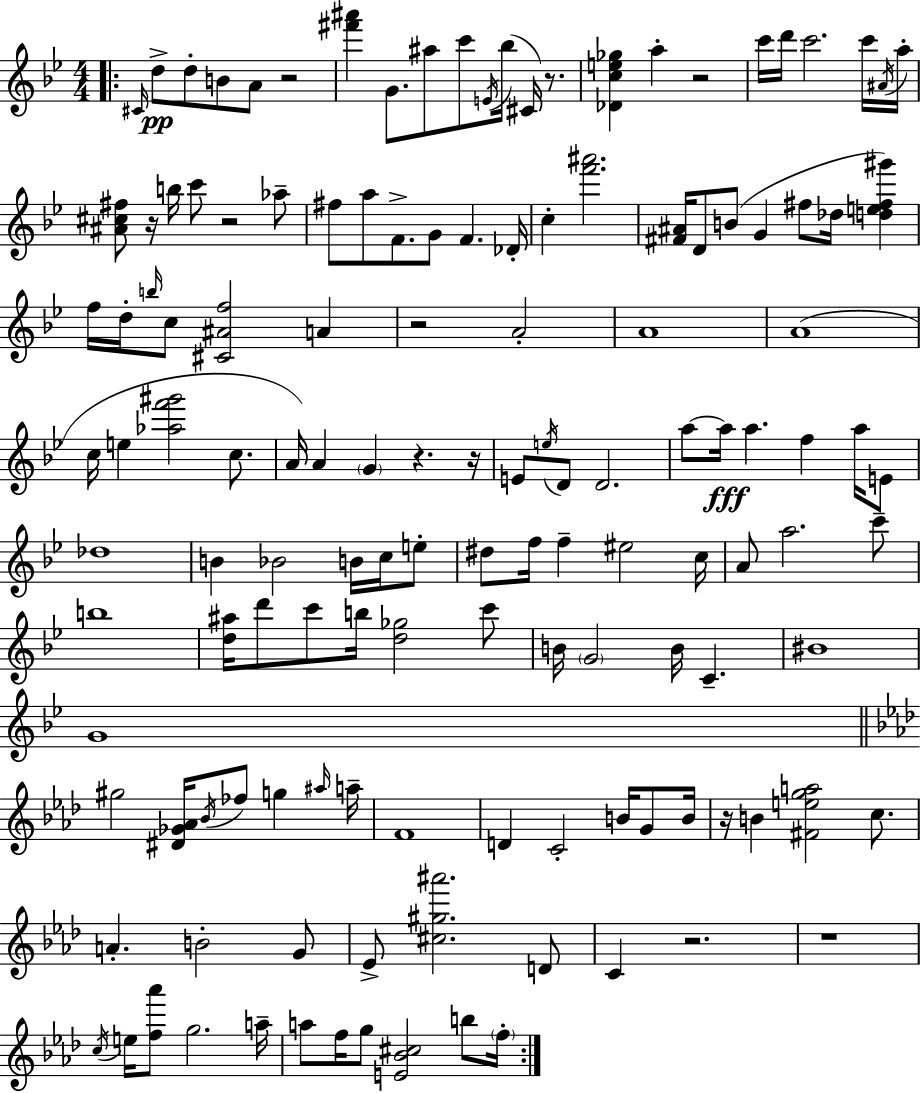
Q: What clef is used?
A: treble